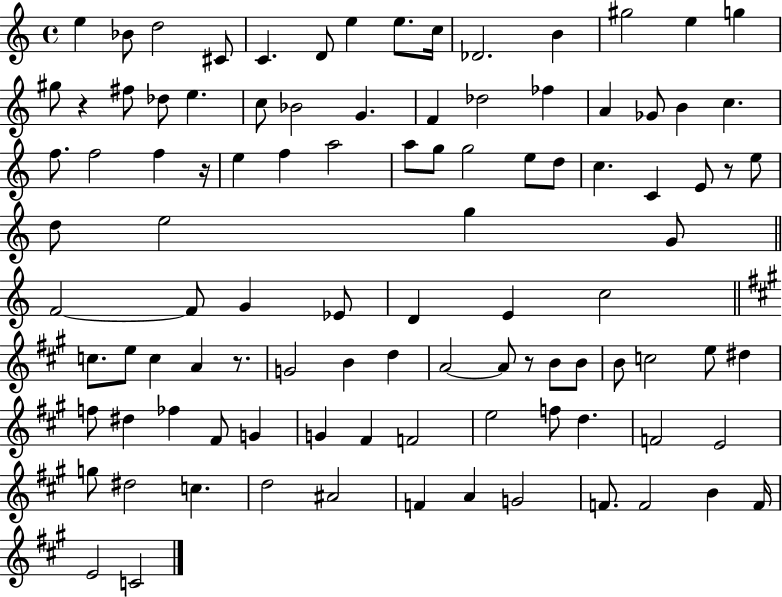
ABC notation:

X:1
T:
M:C
L:1/8
K:C
e2 _B d4 ^C | C3 D e2 e3/2 c/2 | _D6 B2 | ^g4 e2 =g2 |
^g z2 ^f _d e3 | c _B4 G3 | F2 _d4 _f2 | A2 _G B2 c3 |
f3/2 f4 f2 z/2 | e2 f2 a4 | a g g4 e d | c3 C2 E z e |
d e4 g2 G ||
K:Am
F4- F G2 _E | D2 E2 c4 ||
K:A
=c3/2 e =c2 A2 z3/2 | =G4 B2 d2 | A4- A z B B | B =c4 e ^d2 |
=f ^d2 _f2 ^F =G2 | =G2 F2 =F4 | e4 =f d3 | =F4 E4 |
=g ^d4 =c3 | d4 ^A4 | =F2 A2 =G4 | =F3/2 =F4 B2 =F/2 |
E4 =C4 |]